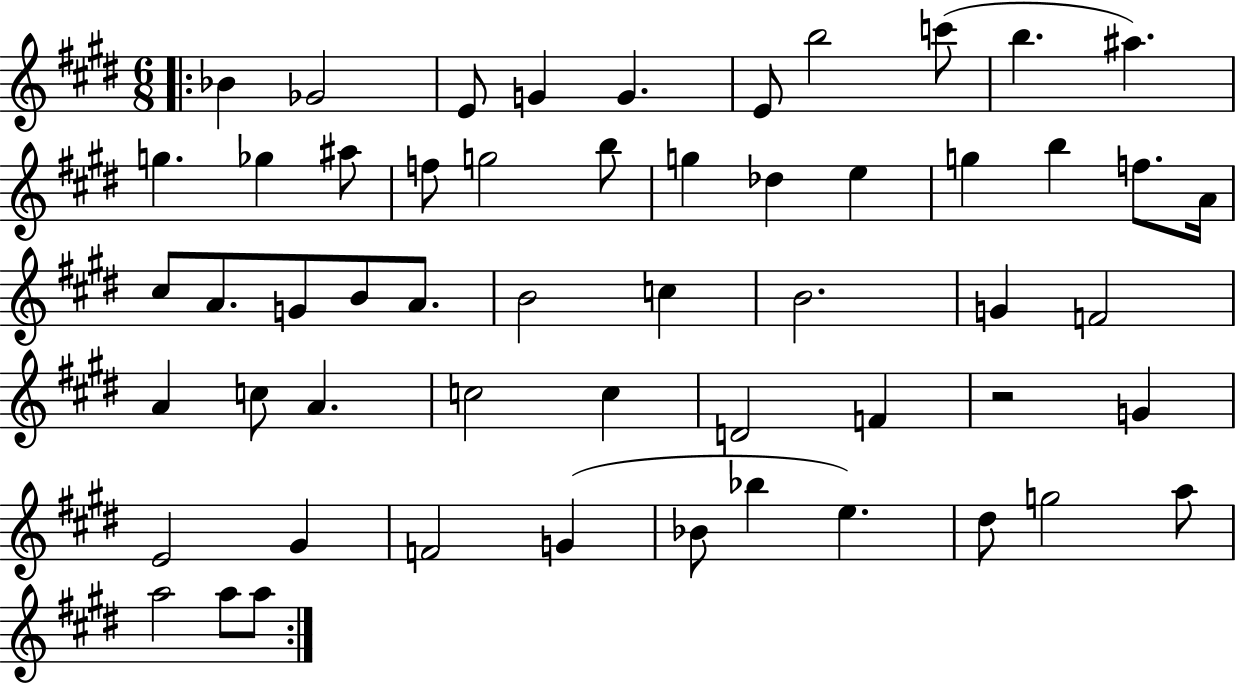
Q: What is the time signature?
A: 6/8